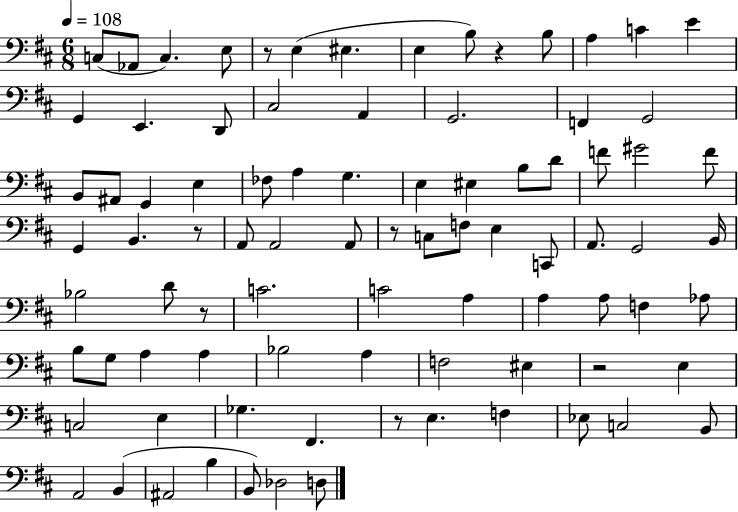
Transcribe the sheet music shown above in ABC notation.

X:1
T:
M:6/8
L:1/8
Q:1/4=108
K:D clef=bass
(=C, _A,, =C,3) E, | z (E,2 ^E,3 | E,2 B,) z2 B, | A,2 =C2 E2 |
G,,2 E,,3 D,, | C,4 A,,2 | G,,6 | =F,,2 G,,4 |
B,, ^A,, G,,2 E,2 | _F, A,2 G,3 | E,2 ^E,2 B, D | =F ^G4 =F |
G,,2 B,,3 z | A,, A,,4 A,, | z =C, =F, E,2 =C,, | A,,3/2 G,,4 B,,/2 |
_B,4 D z | =C6 | =C4 A,2 | A,2 A, =F,2 _A, |
B, G, A,2 A,2 | _B,4 A,2 | =F,4 ^E,2 | z4 E,2 |
=C,4 E,2 | _G,3 F,,3 | z E,3 =F,2 | _E, =C,4 B,, |
A,,4 (B,,2 | ^A,,4 B,2 | B,,) _D,4 =D, |]